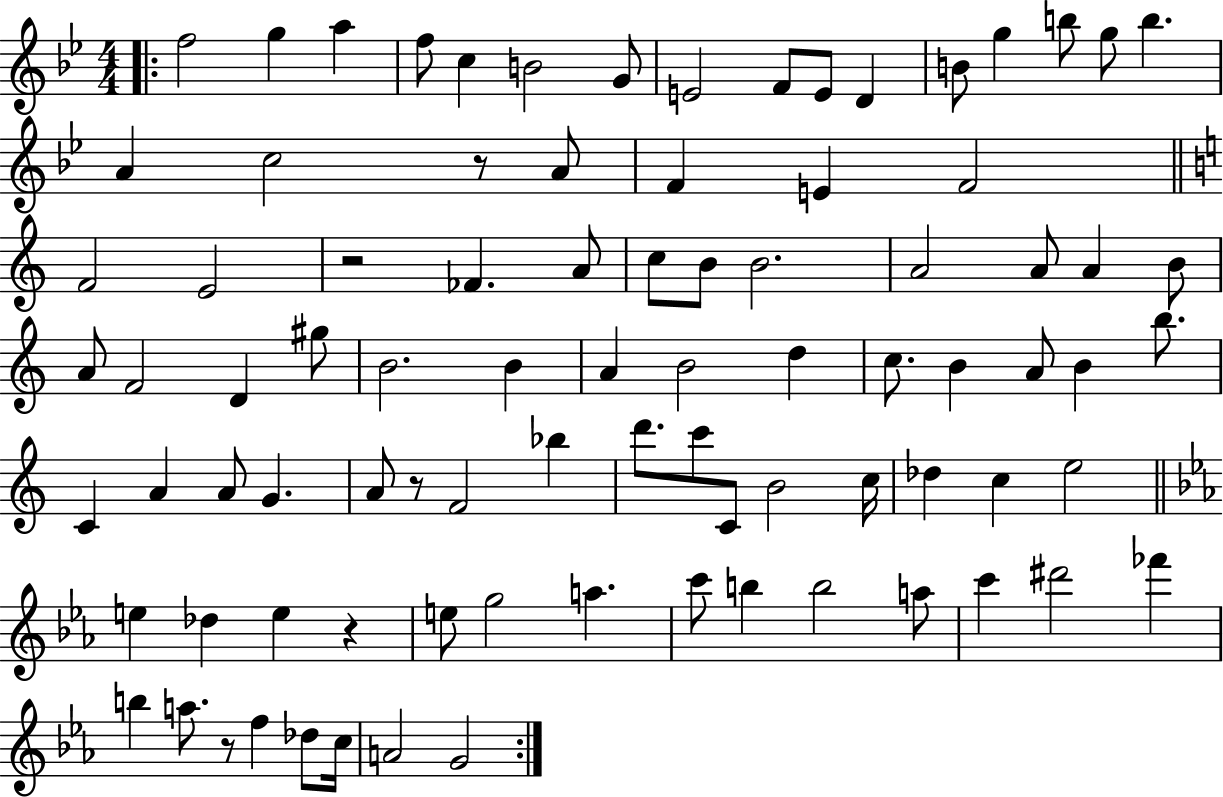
X:1
T:
M:4/4
L:1/8
K:Bb
|: f4 g2 a2 | f c2 =B4 G | =E4 F =E D2 | =B g2 =b g =b3 |
A2 c4 z A | F2 =E2 F4 ||
K:Am
F4 E4 | z4 _F3 A | c B B6 | A4 A A2 B |
A F4 D2 ^g | B6 B2 | A2 B4 d2 | c3/2 B2 A B2 b3/2 |
C2 A2 A G3 | A z F4 _b2 | d'3/2 c' C B4 c/2 | _d2 c2 e4 ||
K:Eb
=e2 _d2 =e2 z2 | =e g4 =a3 | c' =b2 =b4 =a | c'2 ^d'4 _f'2 |
=b2 =a3/2 z f2 _d c/2 | =A4 G4 :|